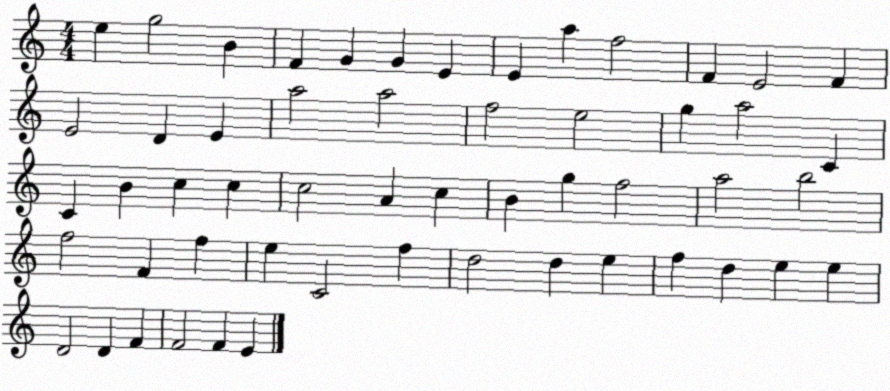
X:1
T:
M:4/4
L:1/8
K:C
e2 g4 B2 | F2 G2 G2 E2 | E2 a2 f4 | F2 E4 F2 |
E4 D2 E2 | a4 a4 | f4 e4 | g2 a4 C2 |
C2 B2 c2 c2 | c4 A2 c2 | B2 g2 f4 | a4 b4 |
f4 F2 f2 | e2 C4 f2 | d4 d2 e2 | f2 d2 e2 e2 |
D4 D2 F2 | F4 F2 E2 |]